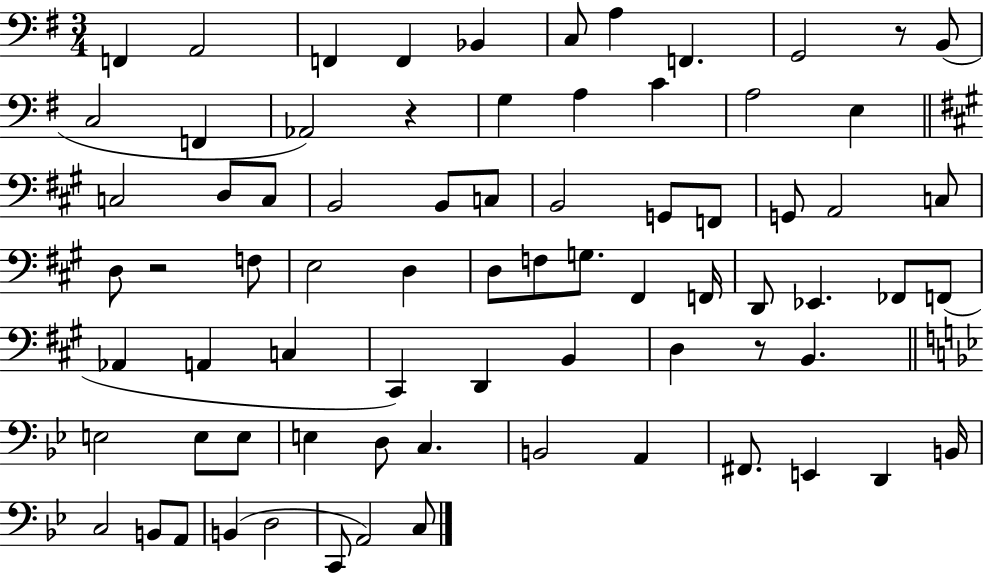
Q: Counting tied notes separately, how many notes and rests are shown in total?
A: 75